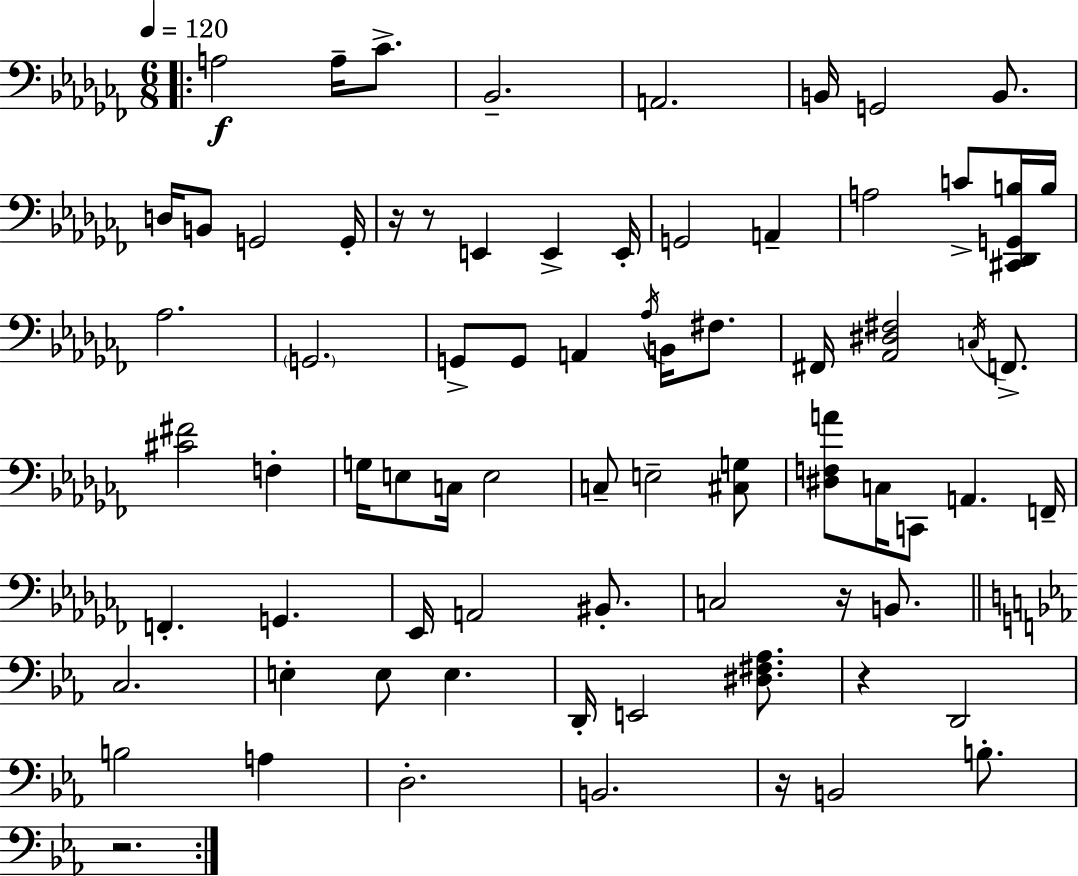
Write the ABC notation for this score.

X:1
T:
M:6/8
L:1/8
Q:1/4=120
K:Abm clef=bass
|: !f!=A,4 !tenuto!=A,/2 !accent!C3/2 | !tenuto!B,,6 | =A,,6 | =B,,/2 =G,,4 =B,,3/2 |
=D,/2 =B,, =G,,4 .=G,,/2 | z/2 z =E,,2 !accent!=E,,2 .=E,,/2 | =G,,4 !tenuto!=A,,2 | =A,4 !accent!=C [^C,,D,,=G,,=B,]/2 =B,/2 |
A,6 | =G,,6 | !accent!=G,, =G,, =A,,2 {/_A,/2} =B,,/2 ^F,3/2 | ^F,,/2 [A,,^D,^F,]4 {/=C,/2} !accent!=F,,3/2 |
[^C^F]4 .=F,2 | =G,/2 =E, =C,/2 =E,4 | !tenuto!=C, !tenuto!=E,4 [^C,=G,] | [^D,=F,=A] =C,/2 =C,, =A,,3 !tenuto!=F,,/2 |
.=F,,3 =G,,3 | E,,/2 =A,,4 .^B,,3/2 | =C,4 z/2 =B,,3/2 ||
K:Eb clef=bass
C,6 | .=E,2 =E, =E,3 | .D,,/2 =E,,4 [^D,^F,A,]3/2 | z2 D,,4 |
=B,4 =A,2 | .D,6 | =B,,6 | z/2 =B,,4 .=B,3/2 |
z6 :|